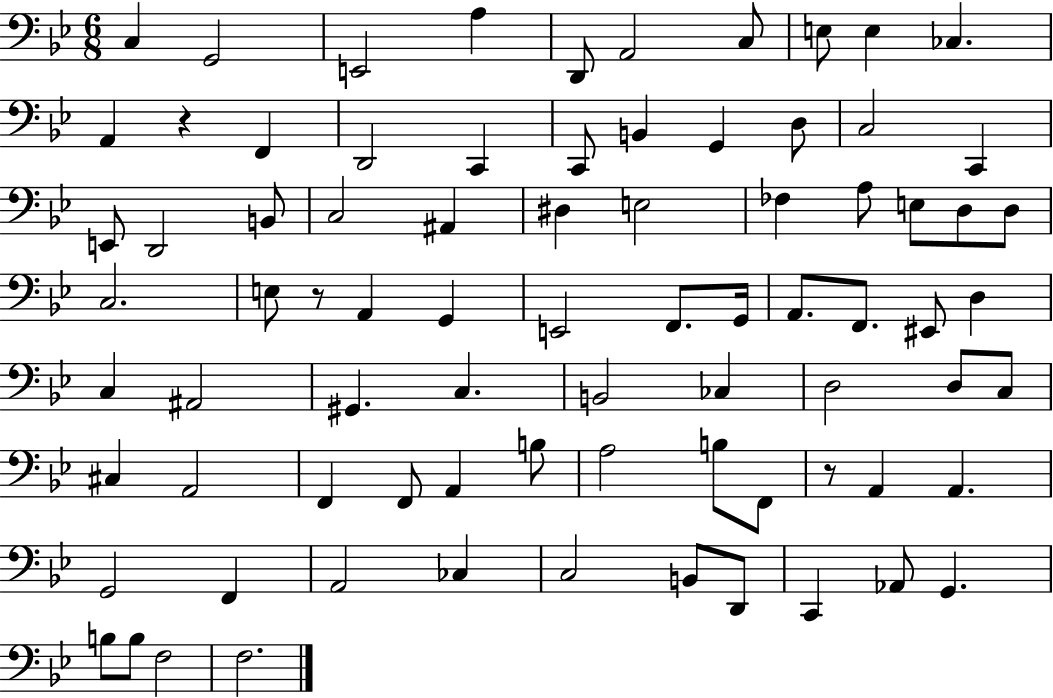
{
  \clef bass
  \numericTimeSignature
  \time 6/8
  \key bes \major
  c4 g,2 | e,2 a4 | d,8 a,2 c8 | e8 e4 ces4. | \break a,4 r4 f,4 | d,2 c,4 | c,8 b,4 g,4 d8 | c2 c,4 | \break e,8 d,2 b,8 | c2 ais,4 | dis4 e2 | fes4 a8 e8 d8 d8 | \break c2. | e8 r8 a,4 g,4 | e,2 f,8. g,16 | a,8. f,8. eis,8 d4 | \break c4 ais,2 | gis,4. c4. | b,2 ces4 | d2 d8 c8 | \break cis4 a,2 | f,4 f,8 a,4 b8 | a2 b8 f,8 | r8 a,4 a,4. | \break g,2 f,4 | a,2 ces4 | c2 b,8 d,8 | c,4 aes,8 g,4. | \break b8 b8 f2 | f2. | \bar "|."
}